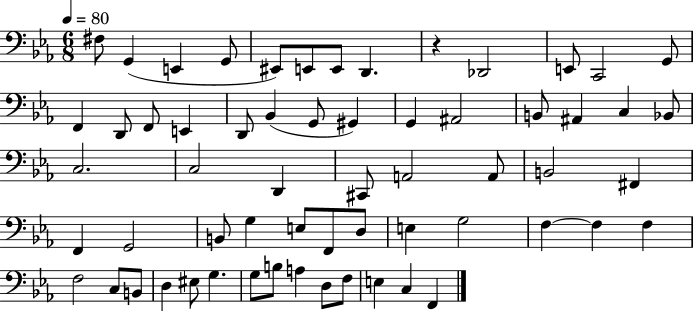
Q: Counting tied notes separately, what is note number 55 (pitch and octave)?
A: A3